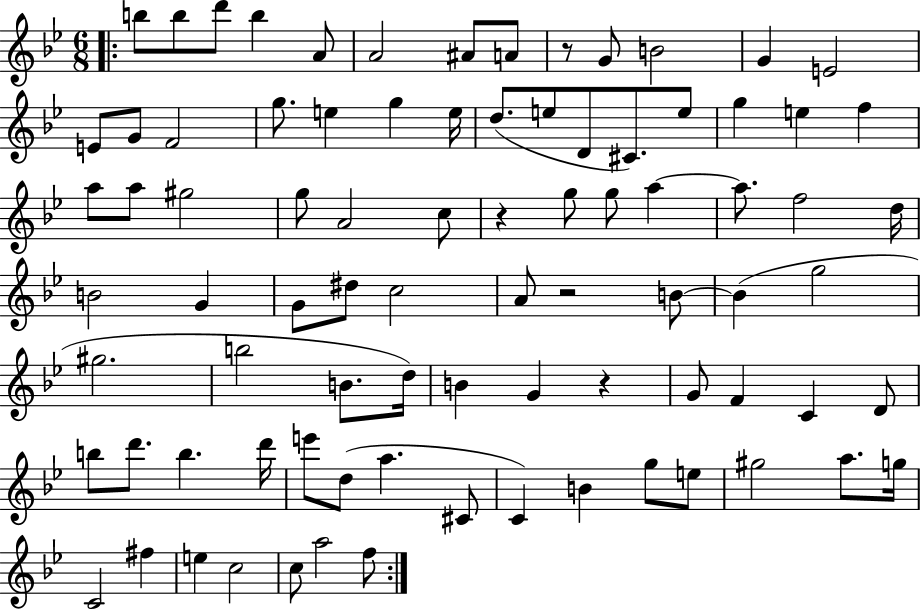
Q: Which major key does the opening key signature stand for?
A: Bb major